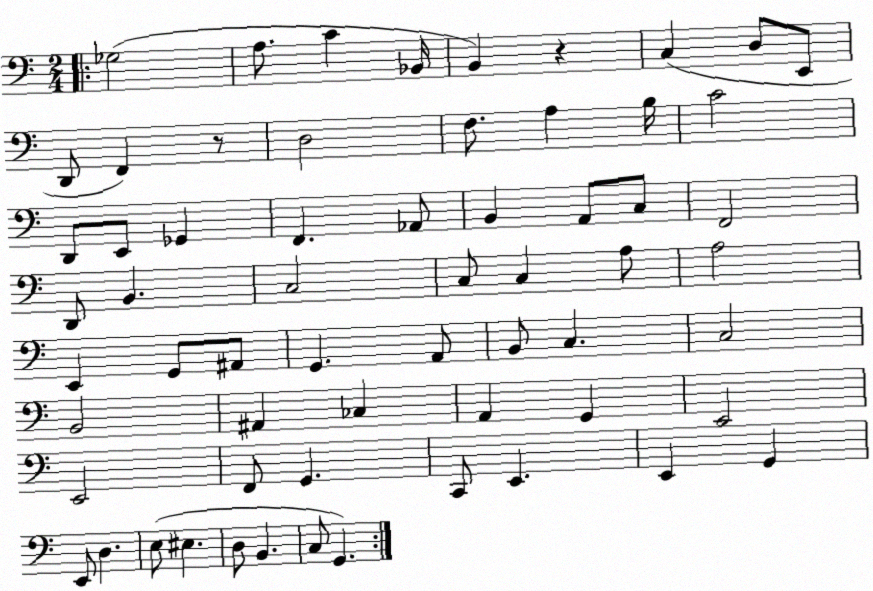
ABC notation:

X:1
T:
M:2/4
L:1/8
K:C clef=bass
|: (_G,4 | A,3/2 C2 _B,,/2 | B,,2) z2 | (C,2 D, E,, |
D,, F,,2) z | D,4 | F,3/2 A,2 B,/2 | C4 |
D,, E,, _G,,2 | F,,3 _A,, | B,,2 A,, C, | F,,4 |
D,, B,,3 | C,4 | C, C,2 A, | A,4 |
E,,2 G,, ^A,, | G,,3 A,, | B,, C,3 | C,4 |
B,,4 | ^A,,2 _C,2 | A,,2 G,,2 | E,,4 |
E,,4 | F,, G,,3 | C,, E,,3 | E,,2 G,,2 |
E,, D,3 | (E, ^E,3 | D, B,,3 | C, G,,3) :|